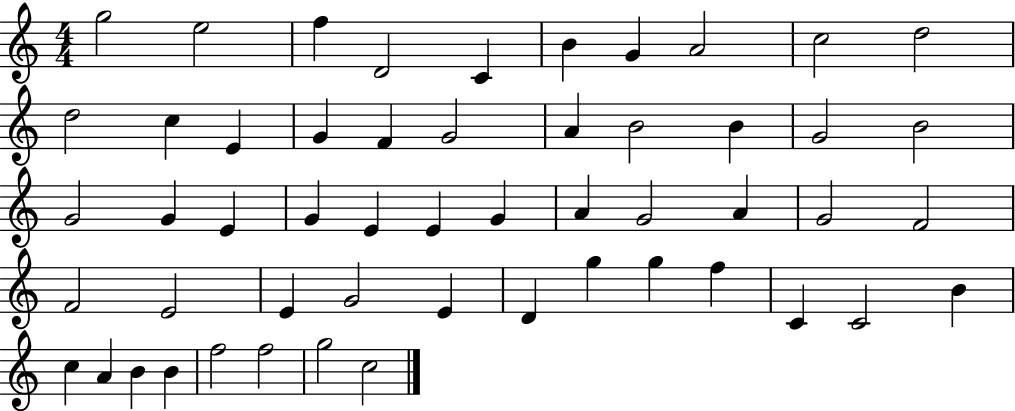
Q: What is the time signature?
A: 4/4